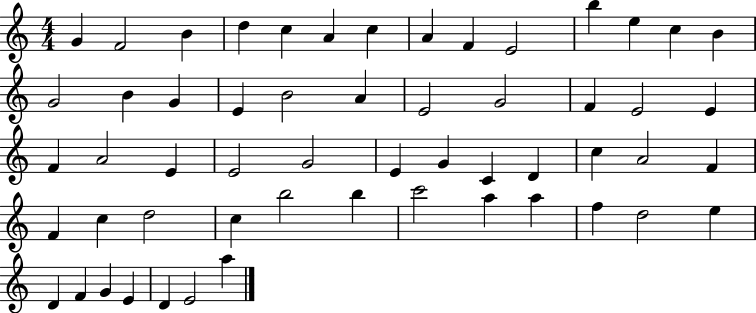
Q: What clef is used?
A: treble